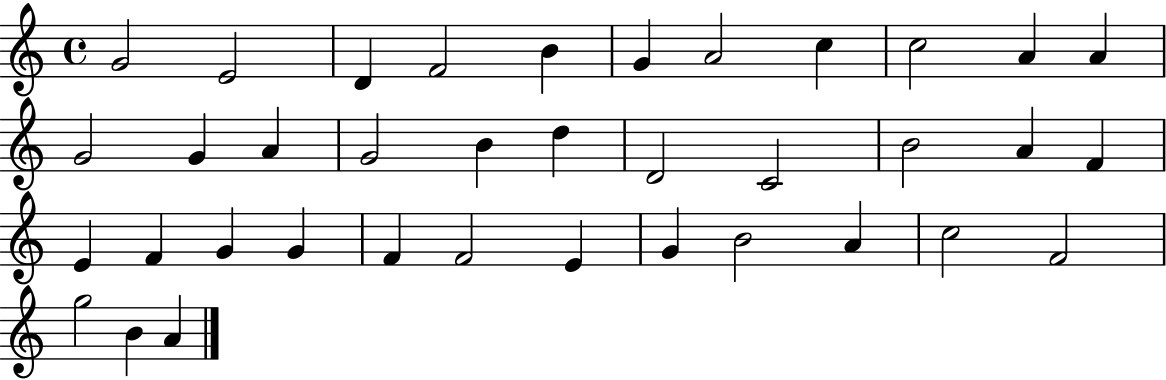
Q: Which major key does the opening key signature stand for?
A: C major